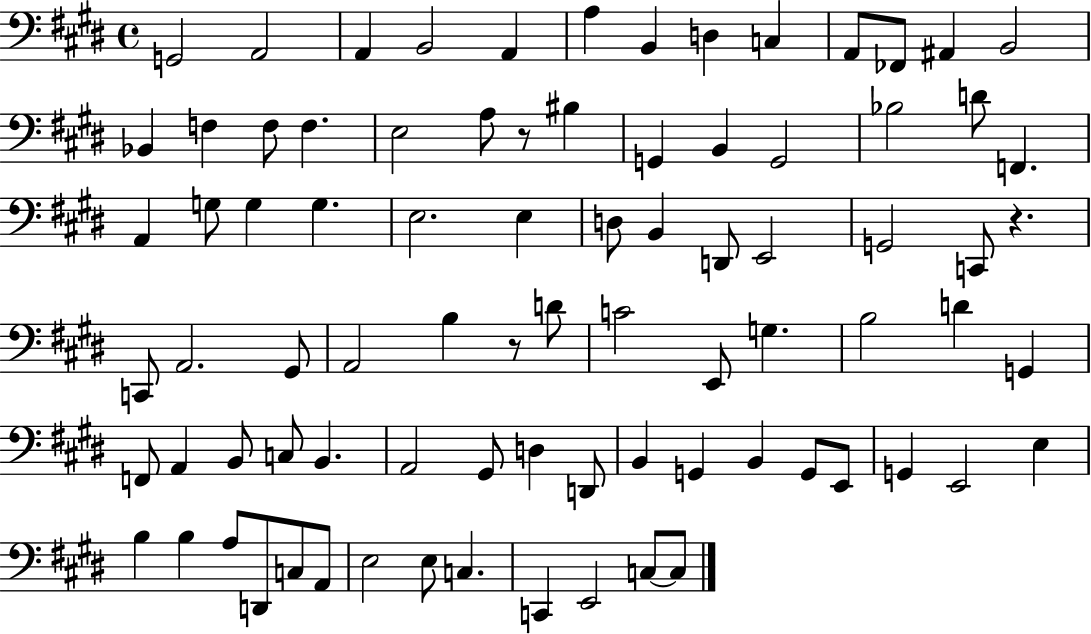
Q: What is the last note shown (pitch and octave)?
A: C3